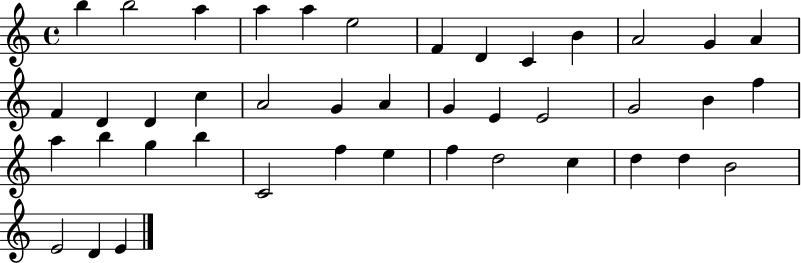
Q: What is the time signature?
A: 4/4